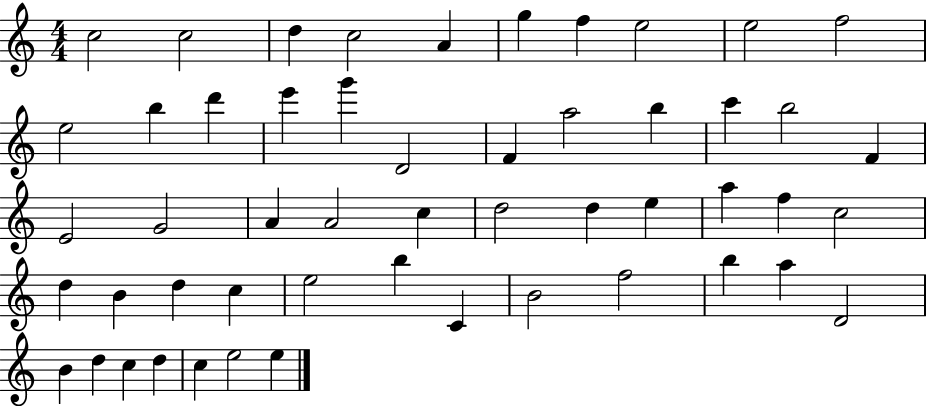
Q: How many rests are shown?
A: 0